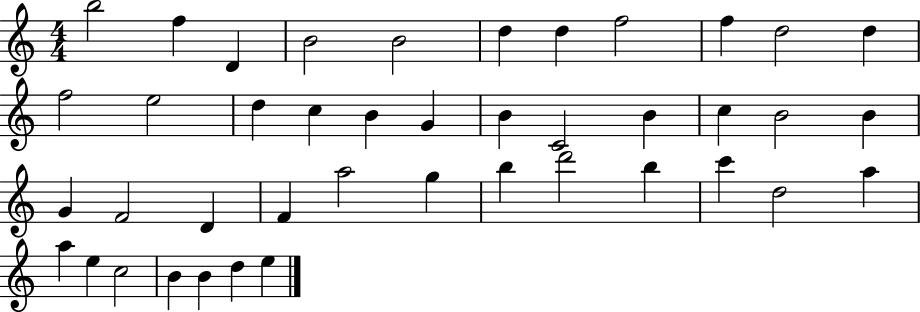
B5/h F5/q D4/q B4/h B4/h D5/q D5/q F5/h F5/q D5/h D5/q F5/h E5/h D5/q C5/q B4/q G4/q B4/q C4/h B4/q C5/q B4/h B4/q G4/q F4/h D4/q F4/q A5/h G5/q B5/q D6/h B5/q C6/q D5/h A5/q A5/q E5/q C5/h B4/q B4/q D5/q E5/q